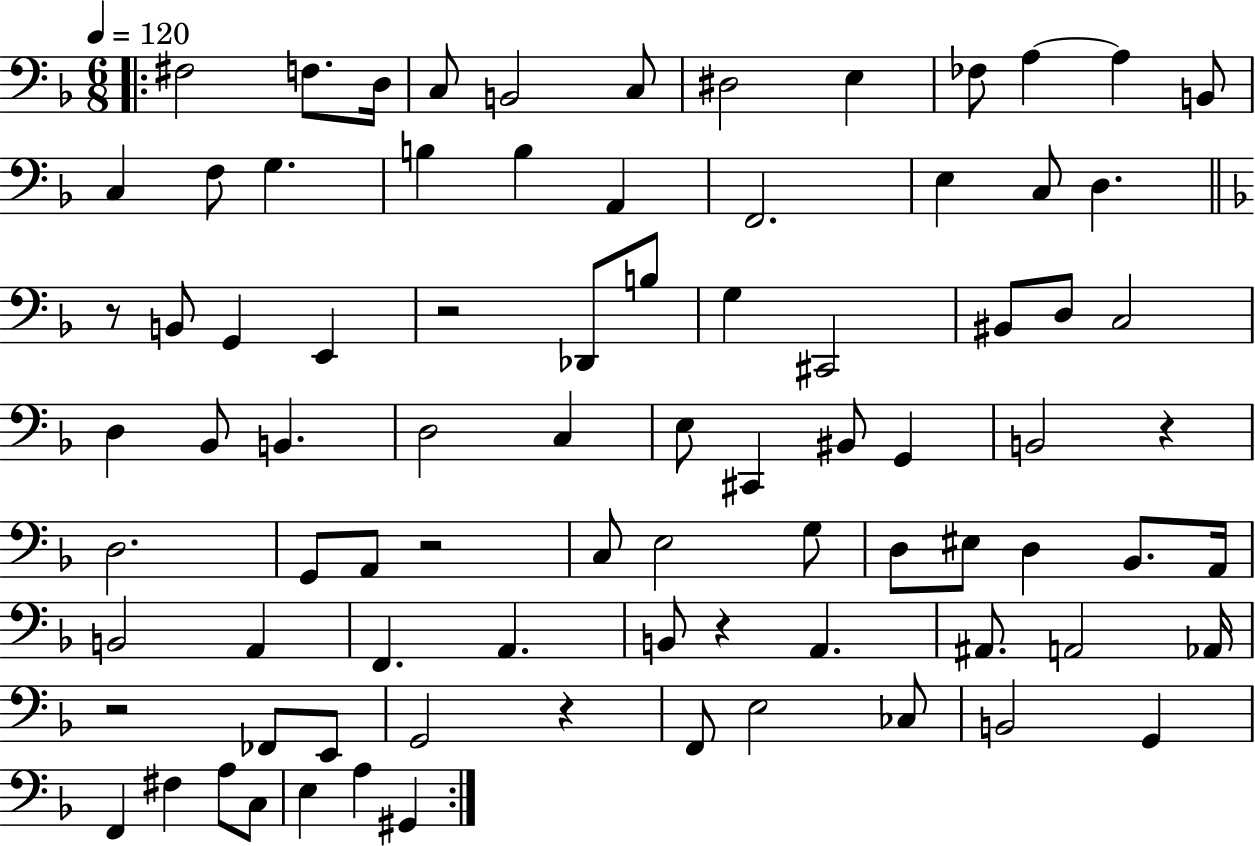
{
  \clef bass
  \numericTimeSignature
  \time 6/8
  \key f \major
  \tempo 4 = 120
  \repeat volta 2 { \bar ".|:" fis2 f8. d16 | c8 b,2 c8 | dis2 e4 | fes8 a4~ a4 b,8 | \break c4 f8 g4. | b4 b4 a,4 | f,2. | e4 c8 d4. | \break \bar "||" \break \key f \major r8 b,8 g,4 e,4 | r2 des,8 b8 | g4 cis,2 | bis,8 d8 c2 | \break d4 bes,8 b,4. | d2 c4 | e8 cis,4 bis,8 g,4 | b,2 r4 | \break d2. | g,8 a,8 r2 | c8 e2 g8 | d8 eis8 d4 bes,8. a,16 | \break b,2 a,4 | f,4. a,4. | b,8 r4 a,4. | ais,8. a,2 aes,16 | \break r2 fes,8 e,8 | g,2 r4 | f,8 e2 ces8 | b,2 g,4 | \break f,4 fis4 a8 c8 | e4 a4 gis,4 | }
}